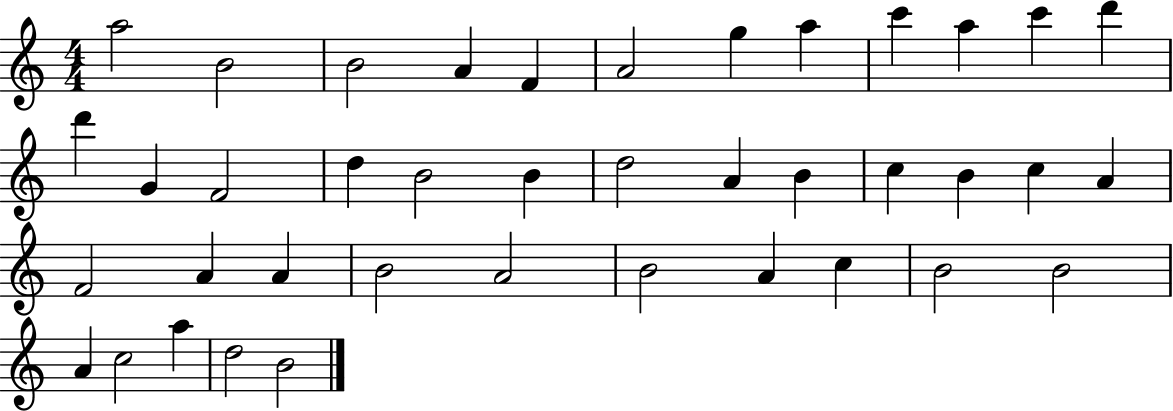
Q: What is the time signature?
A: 4/4